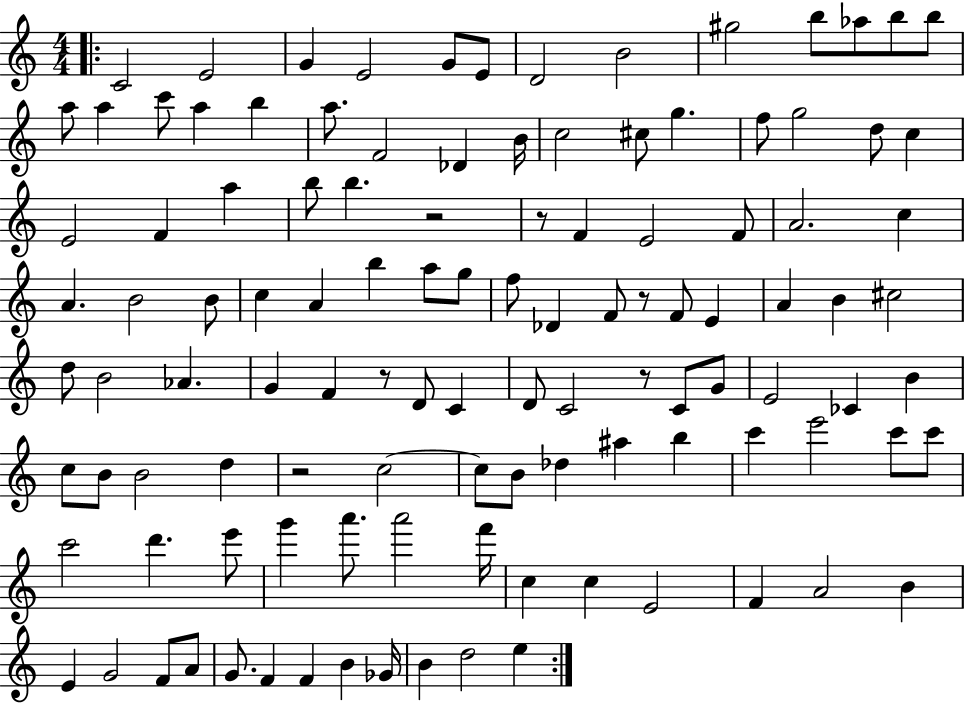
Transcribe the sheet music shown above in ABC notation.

X:1
T:
M:4/4
L:1/8
K:C
|: C4 E4 | G2 E4 G E | D4 B4 | ^g4 b _a b b |
a a2 c' a2 b2 | a3/2 F4 _D2 B/2 | c4 ^c g3 | f g4 d c2 |
E4 F2 a2 | b b3 z4 | z F2 E4 F | A6 c2 |
A3 B4 B | c2 A2 b2 a g | f _D2 F z F E2 | A2 B2 ^c4 |
d B4 _A3 | G2 F2 z D C2 | D C4 z C G | E4 _C2 B2 |
c B B4 d2 | z4 c4- | c B _d2 ^a2 b2 | c'2 e'4 c' c' |
c'4 d'3 e' | g'2 a'3/2 a'4 f'/2 | c2 c2 E4 | F2 A4 B2 |
E2 G4 F A | G3/2 F2 F2 B2 _G/2 | B2 d4 e2 :|